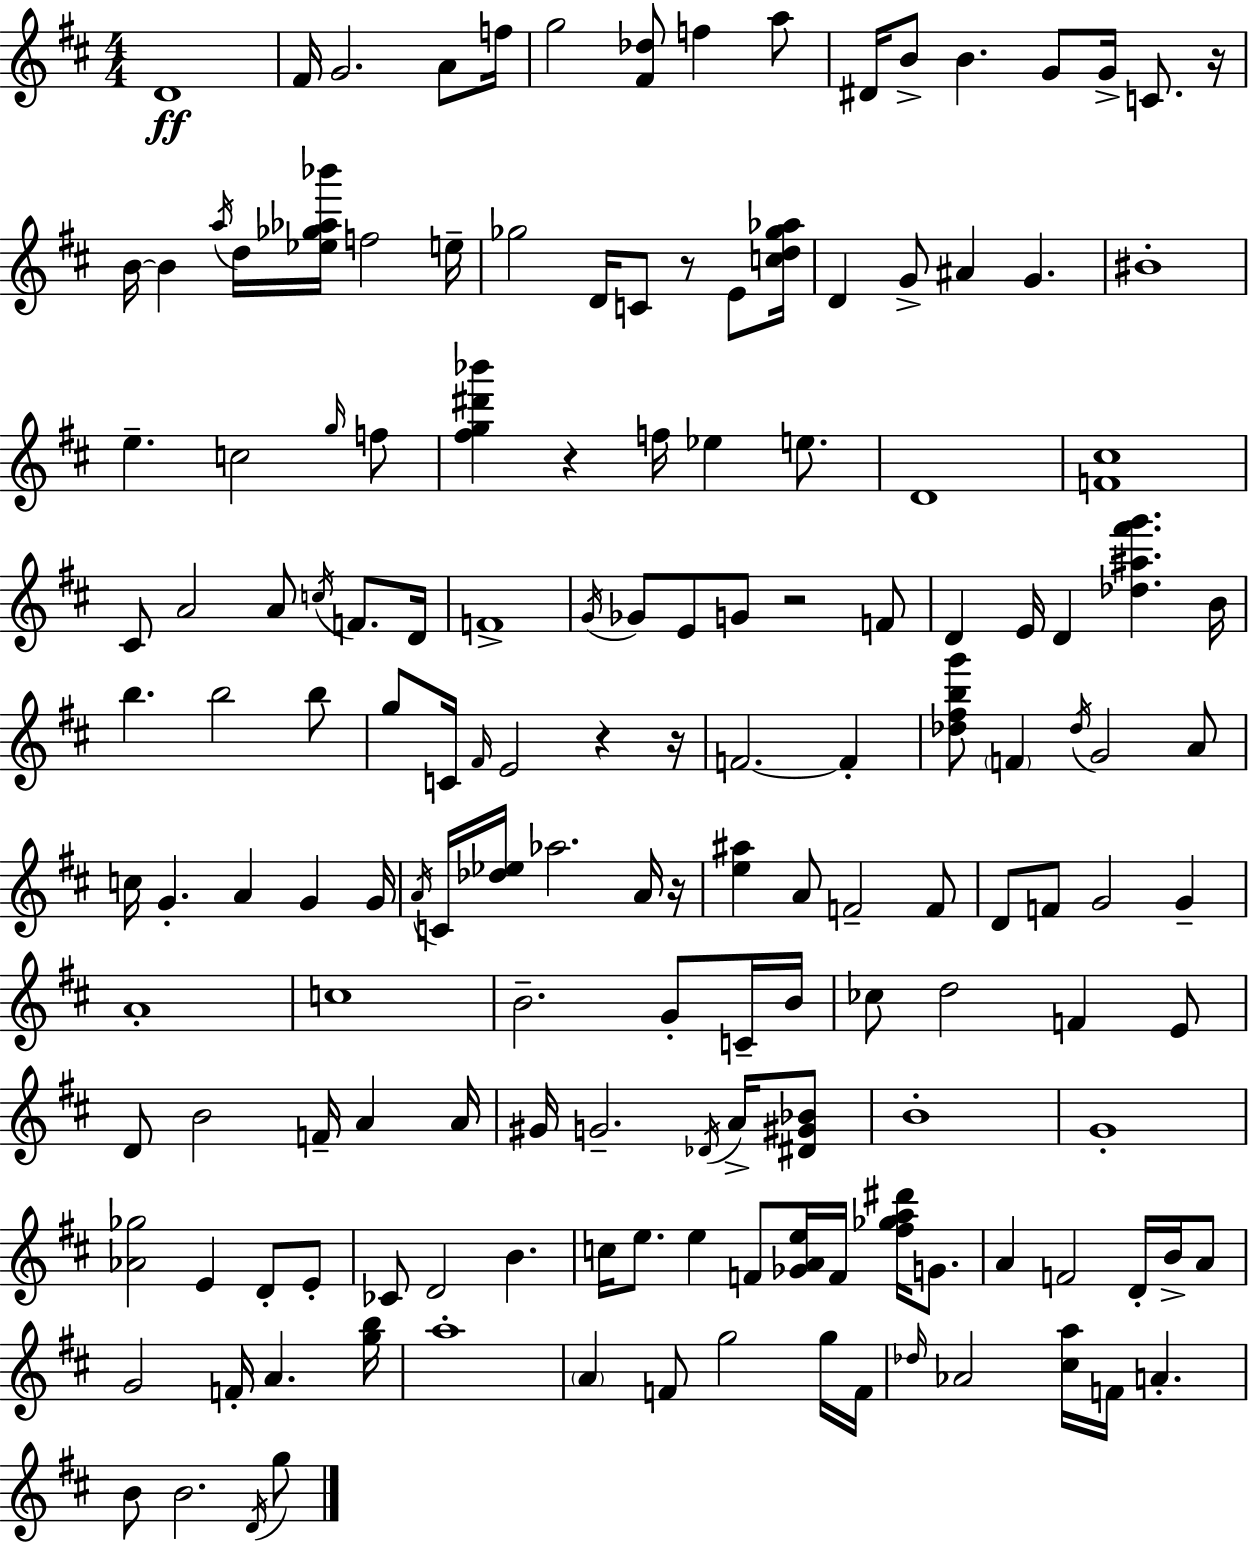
{
  \clef treble
  \numericTimeSignature
  \time 4/4
  \key d \major
  d'1\ff | fis'16 g'2. a'8 f''16 | g''2 <fis' des''>8 f''4 a''8 | dis'16 b'8-> b'4. g'8 g'16-> c'8. r16 | \break b'16~ b'4 \acciaccatura { a''16 } d''16 <ees'' ges'' aes'' bes'''>16 f''2 e''16-- | ges''2 d'16 c'8 r8 e'8 <c'' d'' ges'' aes''>16 | d'4 g'8-> ais'4 g'4. | bis'1-. | \break e''4.-- c''2 \grace { g''16 } f''8 | <fis'' g'' dis''' bes'''>4 r4 f''16 ees''4 e''8. | d'1 | <f' cis''>1 | \break cis'8 a'2 a'8 \acciaccatura { c''16 } f'8. d'16 | f'1-> | \acciaccatura { g'16 } ges'8 e'8 g'8 r2 f'8 | d'4 e'16 d'4 <des'' ais'' fis''' g'''>4. b'16 | \break b''4. b''2 b''8 | g''8 c'16 \grace { fis'16 } e'2 r4 r16 | f'2.~ f'4-. | <des'' fis'' b'' g'''>8 \parenthesize f'4 \acciaccatura { des''16 } g'2 a'8 | \break c''16 g'4.-. a'4 g'4 g'16 | \acciaccatura { a'16 } c'16 <des'' ees''>16 aes''2. a'16 r16 | <e'' ais''>4 a'8 f'2-- f'8 | d'8 f'8 g'2 g'4-- | \break a'1-. | c''1 | b'2.-- g'8-. c'16-- b'16 | ces''8 d''2 f'4 e'8 | \break d'8 b'2 f'16-- a'4 a'16 | gis'16 g'2.-- \acciaccatura { des'16 } a'16-> <dis' gis' bes'>8 | b'1-. | g'1-. | \break <aes' ges''>2 e'4 d'8-. e'8-. | ces'8 d'2 b'4. | c''16 e''8. e''4 f'8 <ges' a' e''>16 f'16 <fis'' ges'' a'' dis'''>16 g'8. | a'4 f'2 d'16-. b'16-> a'8 | \break g'2 f'16-. a'4. <g'' b''>16 | a''1-. | \parenthesize a'4 f'8 g''2 g''16 f'16 | \grace { des''16 } aes'2 <cis'' a''>16 f'16 a'4.-. | \break b'8 b'2. \acciaccatura { d'16 } g''8 | \bar "|."
}